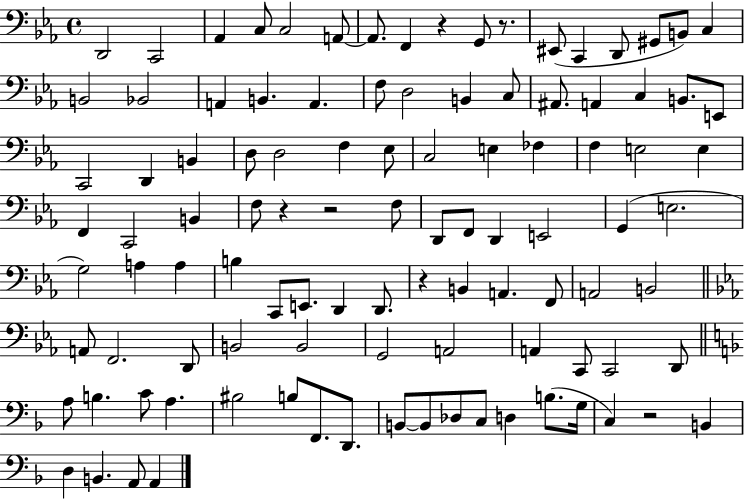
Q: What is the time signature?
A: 4/4